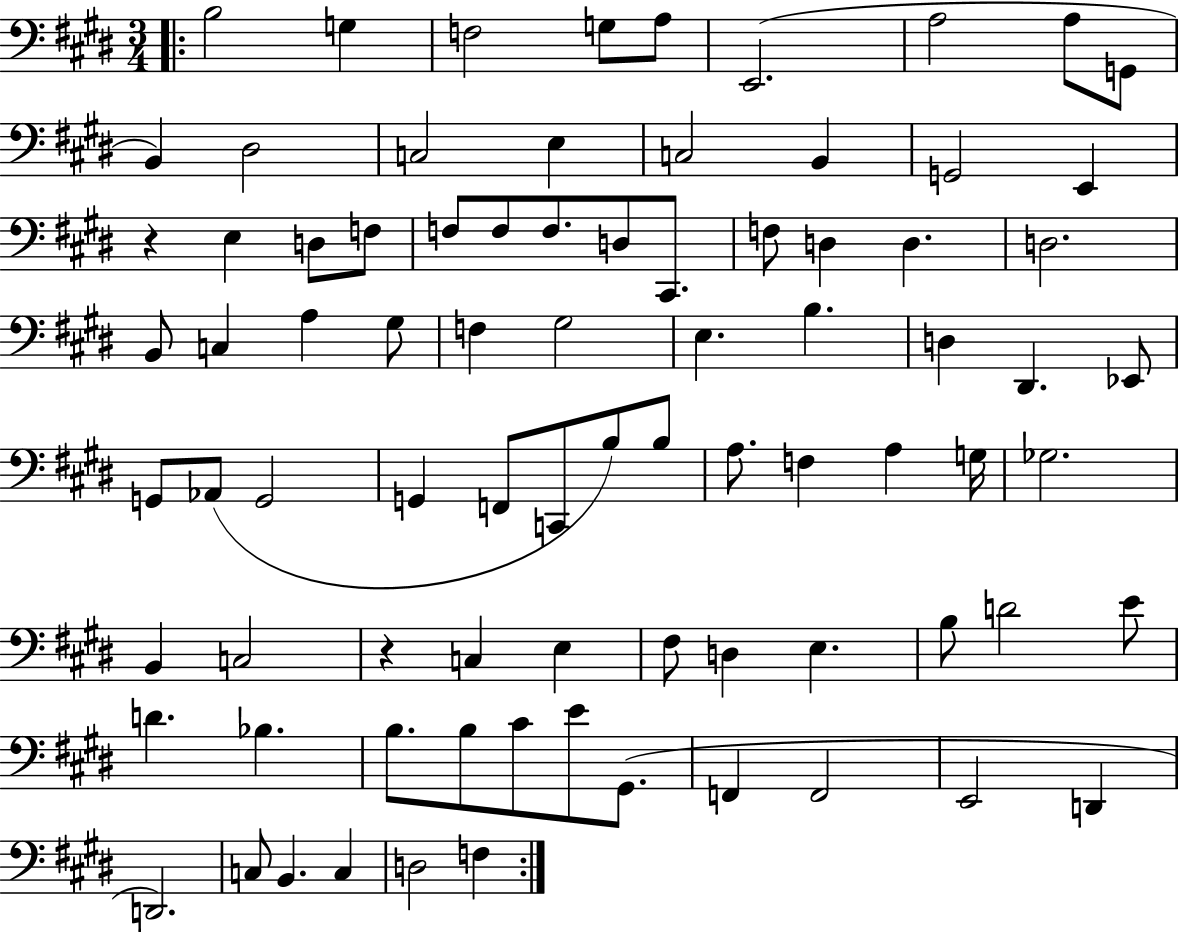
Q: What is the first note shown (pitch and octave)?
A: B3